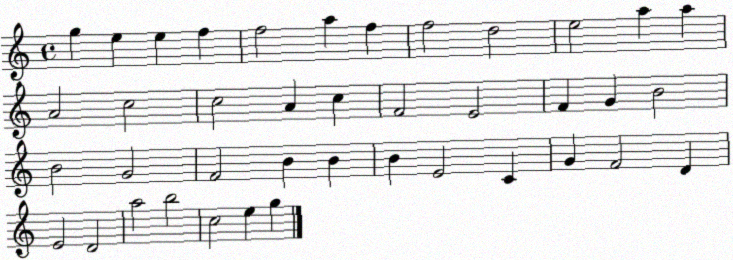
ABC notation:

X:1
T:
M:C
L:1/8
K:C
g2 e2 e2 f2 | f4 a2 f2 | f4 d4 | e4 a2 a2 |
A4 c4 | c4 A2 c2 | F4 E4 | F2 G2 B4 |
B4 G4 | F4 B2 B2 | B2 E4 C2 | G2 F4 D2 |
E4 D4 | a4 b4 | c4 e2 g2 |]